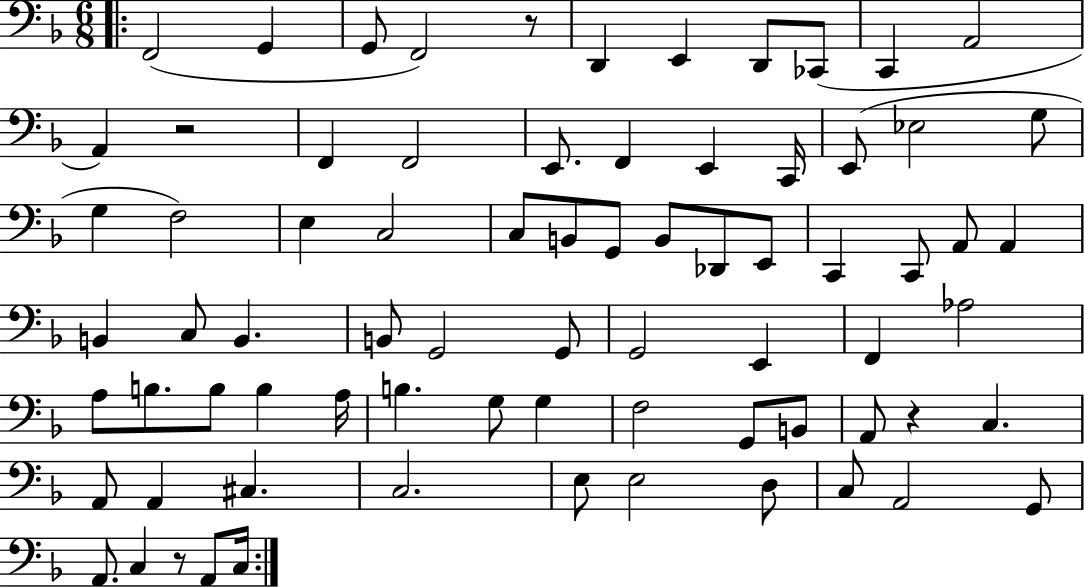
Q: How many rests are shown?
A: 4